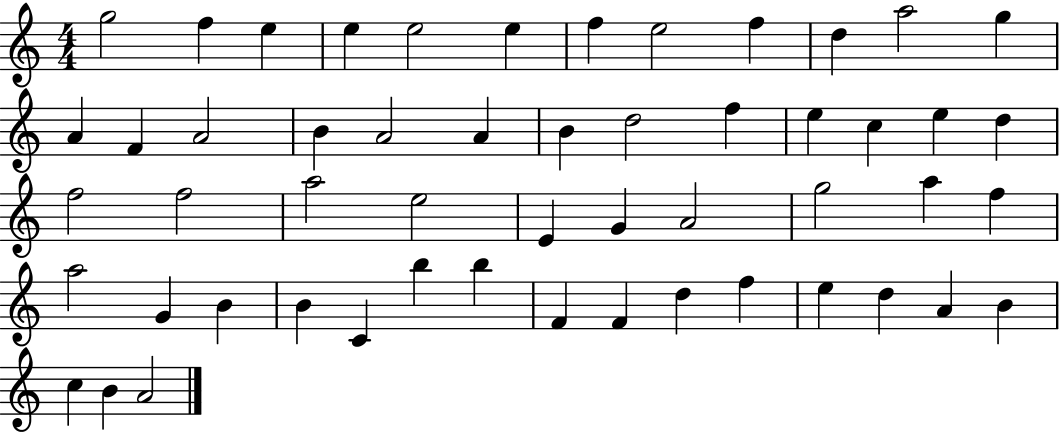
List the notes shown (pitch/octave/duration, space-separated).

G5/h F5/q E5/q E5/q E5/h E5/q F5/q E5/h F5/q D5/q A5/h G5/q A4/q F4/q A4/h B4/q A4/h A4/q B4/q D5/h F5/q E5/q C5/q E5/q D5/q F5/h F5/h A5/h E5/h E4/q G4/q A4/h G5/h A5/q F5/q A5/h G4/q B4/q B4/q C4/q B5/q B5/q F4/q F4/q D5/q F5/q E5/q D5/q A4/q B4/q C5/q B4/q A4/h